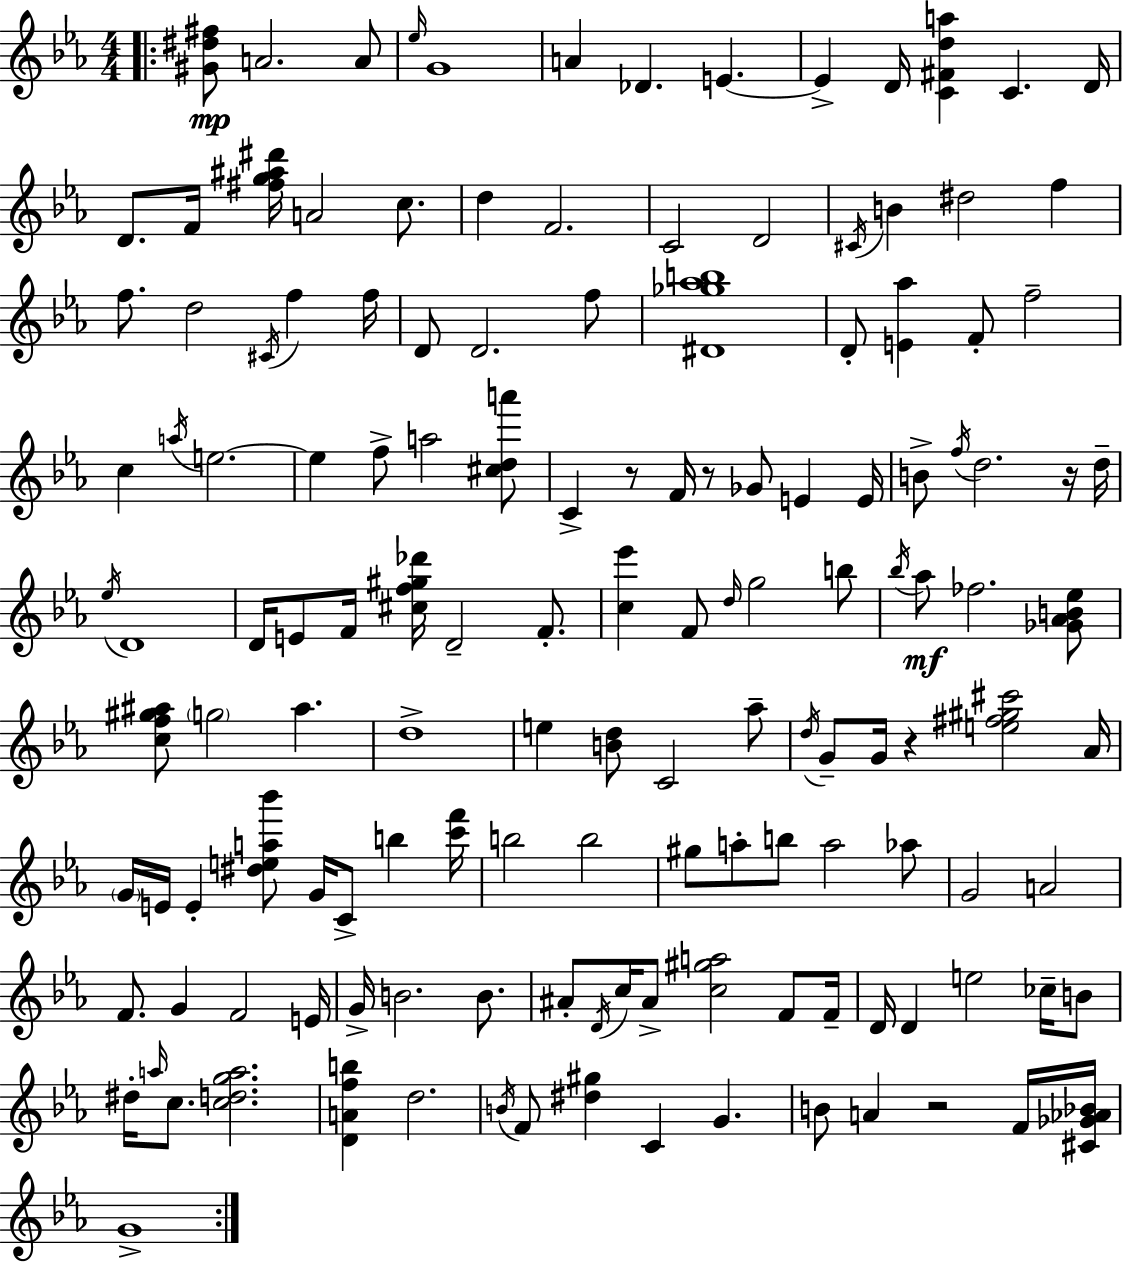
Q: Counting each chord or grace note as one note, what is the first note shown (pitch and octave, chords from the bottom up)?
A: [G#4,D#5,F#5]